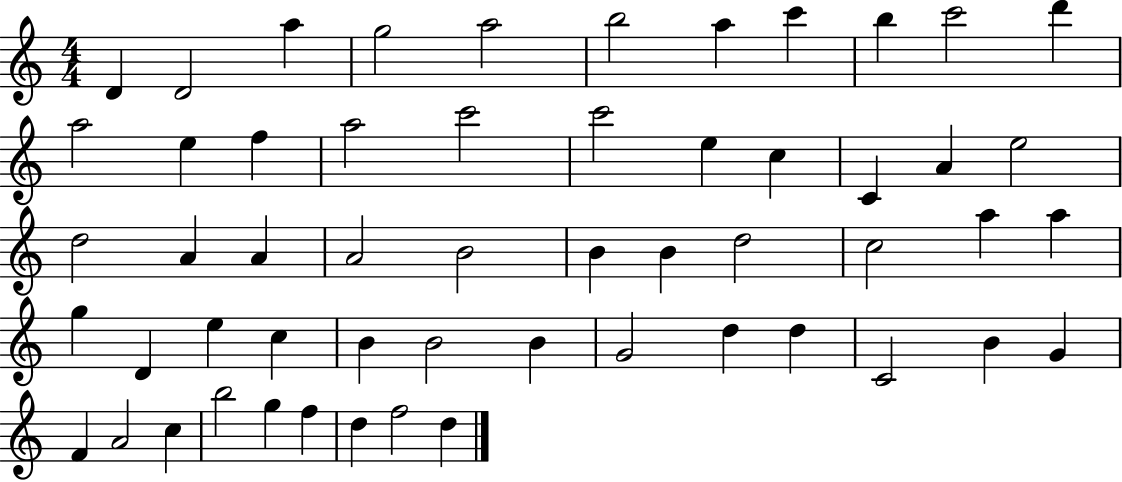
D4/q D4/h A5/q G5/h A5/h B5/h A5/q C6/q B5/q C6/h D6/q A5/h E5/q F5/q A5/h C6/h C6/h E5/q C5/q C4/q A4/q E5/h D5/h A4/q A4/q A4/h B4/h B4/q B4/q D5/h C5/h A5/q A5/q G5/q D4/q E5/q C5/q B4/q B4/h B4/q G4/h D5/q D5/q C4/h B4/q G4/q F4/q A4/h C5/q B5/h G5/q F5/q D5/q F5/h D5/q